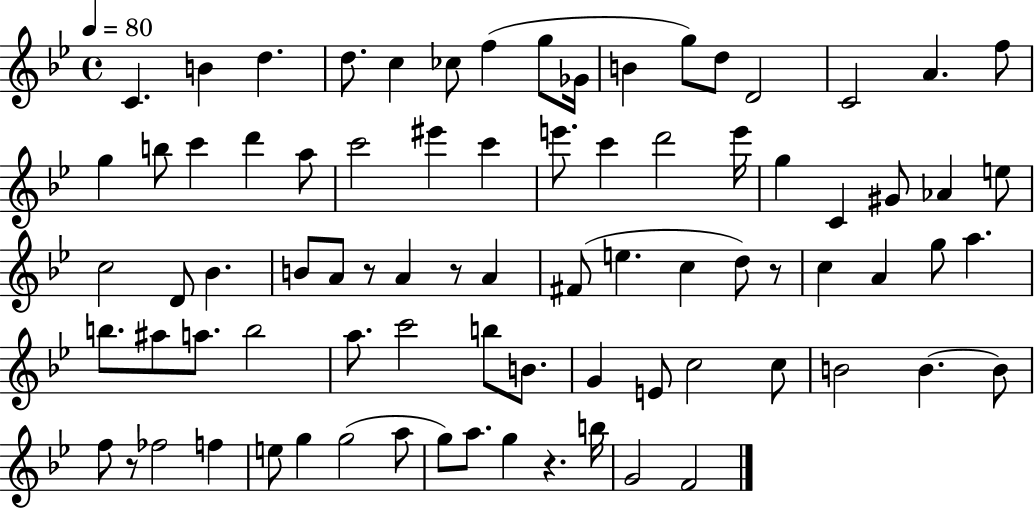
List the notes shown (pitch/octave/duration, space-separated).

C4/q. B4/q D5/q. D5/e. C5/q Cb5/e F5/q G5/e Gb4/s B4/q G5/e D5/e D4/h C4/h A4/q. F5/e G5/q B5/e C6/q D6/q A5/e C6/h E#6/q C6/q E6/e. C6/q D6/h E6/s G5/q C4/q G#4/e Ab4/q E5/e C5/h D4/e Bb4/q. B4/e A4/e R/e A4/q R/e A4/q F#4/e E5/q. C5/q D5/e R/e C5/q A4/q G5/e A5/q. B5/e. A#5/e A5/e. B5/h A5/e. C6/h B5/e B4/e. G4/q E4/e C5/h C5/e B4/h B4/q. B4/e F5/e R/e Fb5/h F5/q E5/e G5/q G5/h A5/e G5/e A5/e. G5/q R/q. B5/s G4/h F4/h